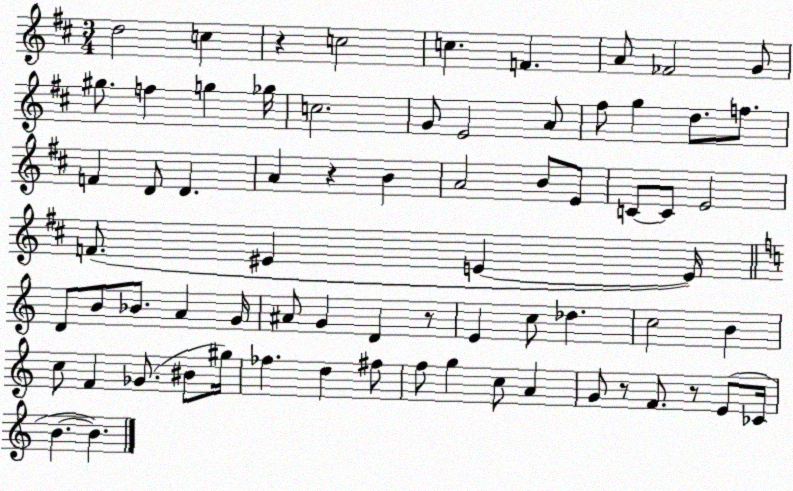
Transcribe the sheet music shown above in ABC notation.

X:1
T:
M:3/4
L:1/8
K:D
d4 =c2 | z2 =c4 | =c3 =F3 | A _F4 G |
^g3/2 =f2 =g2 _g/2 | =c6 | G E4 A | f g2 d3/2 =f3/2 |
=F2 D D3 | A2 z2 B2 | A4 B E | =C- =C E4 |
(=F3/2 ^E2 =E2- =E/2) ||
K:C
D B _B3/2 A2 G/2 | ^A G2 D2 z | E2 c _d3 | c4 B2 |
c F2 (_G3/2 ^B ^g/2) | _f3 d2 ^f | f g2 c A2 | G z F3/2 z (E _C/2 |
B3- B3) |]